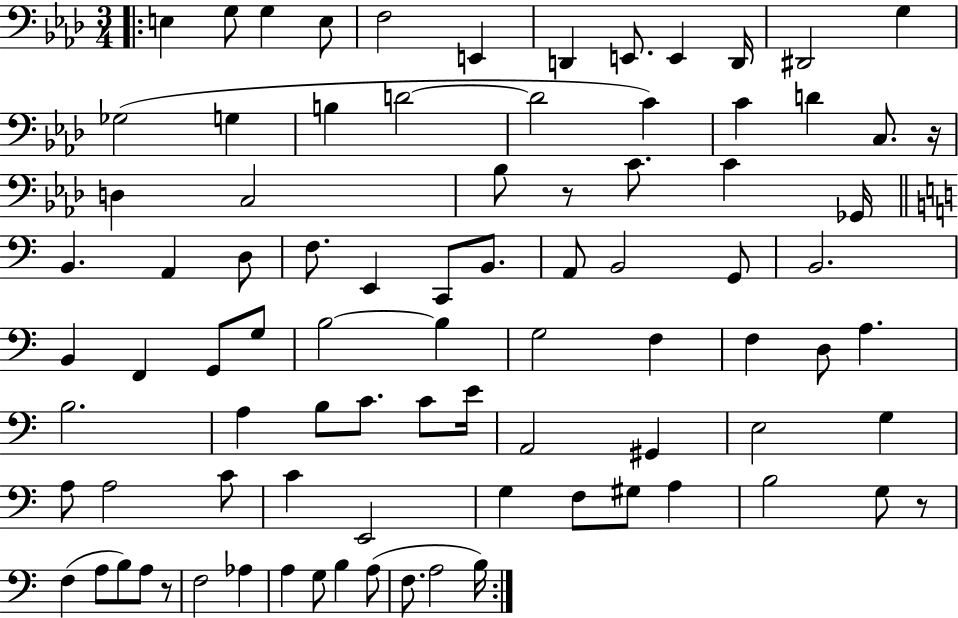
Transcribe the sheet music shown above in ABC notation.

X:1
T:
M:3/4
L:1/8
K:Ab clef=bass
|: =E,2 G, G,2 =E, | F,4 =E,,2 | =D,,2 =E,,3/2 =E,,2 =D,,/2 | ^D,,4 G,2 |
(_G,4 =G,2 | =B,2 =D4- | =D4 C2) | C2 =D2 C,3/2 z/2 |
=D,2 C,4 | B, z C3/2 C2 _G,,/2 ||
K:Am clef=bass
B,,3 A,,2 D, | F,3/2 E,,2 C,, B,,3/2 | A,, B,,4 G,, | B,,6 |
B,,2 F,,2 G,, G, | B,4- B,2 | G,4 F,2 | F,2 D, A,3 |
B,6 | A,2 B, C3/2 C E/2 | A,,4 ^G,,2 | E,4 G,2 |
A, A,4 C | C2 E,,4 | G,2 F, ^G, A,2 | B,4 G, z |
(F,2 A, B,) A, z | F,4 _A,2 | A,2 G, B,2 (A, | F,3/2 A,4 B,/2) :|